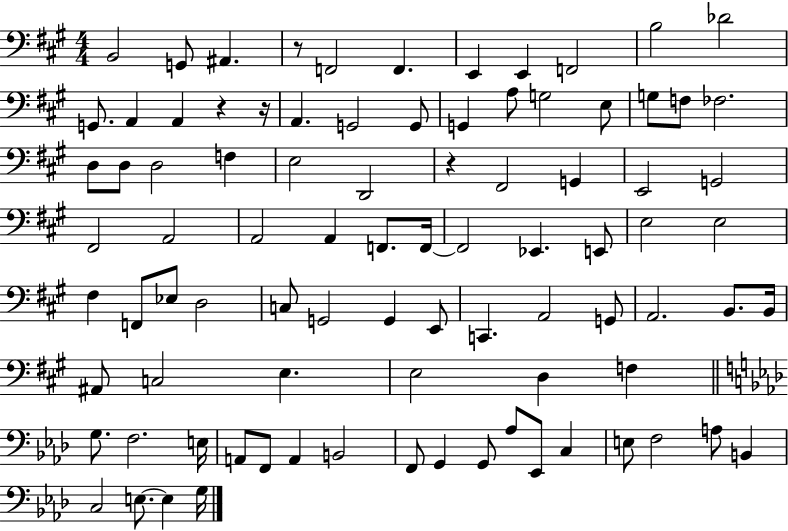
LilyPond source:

{
  \clef bass
  \numericTimeSignature
  \time 4/4
  \key a \major
  b,2 g,8 ais,4. | r8 f,2 f,4. | e,4 e,4 f,2 | b2 des'2 | \break g,8. a,4 a,4 r4 r16 | a,4. g,2 g,8 | g,4 a8 g2 e8 | g8 f8 fes2. | \break d8 d8 d2 f4 | e2 d,2 | r4 fis,2 g,4 | e,2 g,2 | \break fis,2 a,2 | a,2 a,4 f,8. f,16~ | f,2 ees,4. e,8 | e2 e2 | \break fis4 f,8 ees8 d2 | c8 g,2 g,4 e,8 | c,4. a,2 g,8 | a,2. b,8. b,16 | \break ais,8 c2 e4. | e2 d4 f4 | \bar "||" \break \key f \minor g8. f2. e16 | a,8 f,8 a,4 b,2 | f,8 g,4 g,8 aes8 ees,8 c4 | e8 f2 a8 b,4 | \break c2 e8.~ e4 g16 | \bar "|."
}